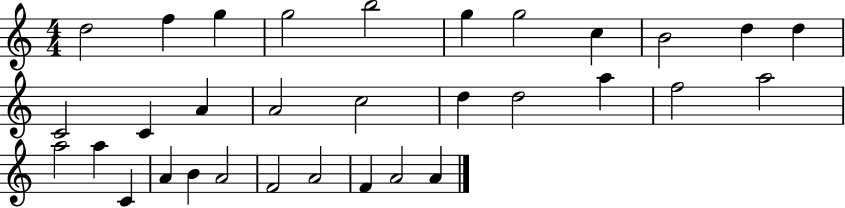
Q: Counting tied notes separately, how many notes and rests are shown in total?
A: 32